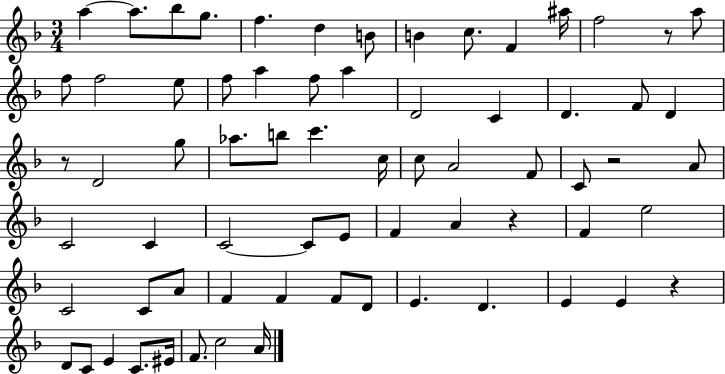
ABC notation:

X:1
T:
M:3/4
L:1/8
K:F
a2- a3/2 b g3/2 | f3 d2 =B | =B2 c3/2 F2 ^a/2 | f4 z a |
f f4 e | f a2 f a2 | D4 C2 | D3 F D2 |
z D4 g | _a3/2 =b c'3 c/2 | c A4 F | C z4 A |
C4 C2 | C4- C E | F2 A2 z2 | F2 e4 |
C4 C A | F2 F2 F D | E3 D3 | E2 E2 z2 |
D C E2 C3/2 ^E/2 | F3/2 c4 A/2 |]